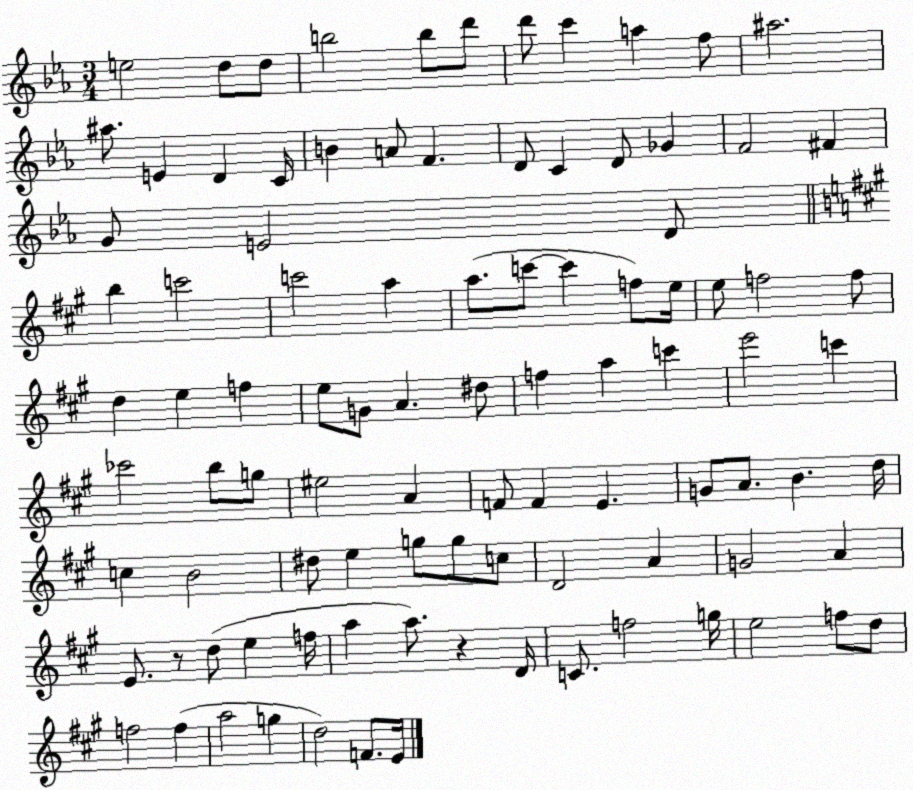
X:1
T:
M:3/4
L:1/8
K:Eb
=e4 d d | =b4 =b d' | d' c'2 =a2 f | ^a6 |
^a3/2 =E2 D2 C/2 | =B2 =A F3 | D C2 D _G2 | F4 ^F2 |
G =E4 D ||
K:A
b2 =c'4 | =c'4 a2 | (a3/2 =c'- =c'2 =f) e/2 | e =f4 =f |
d2 e2 =f2 | e =G A3 ^d | =f2 a2 =c'2 | e'4 =c'2 |
_c'4 b =g | ^e4 A2 | =F =F2 E3 | =G A3/2 B3 d/2 |
=c2 B4 | ^d e2 =g =g =c | D4 A2 | =G4 A2 |
E3/2 z (d e2 =f/2 | a2 a3/2) z2 D/2 | =C3/2 =f4 =g/2 | e4 =f d |
=f4 (=f2 | a4 =g2 | d4) =F3/2 E/2 |]